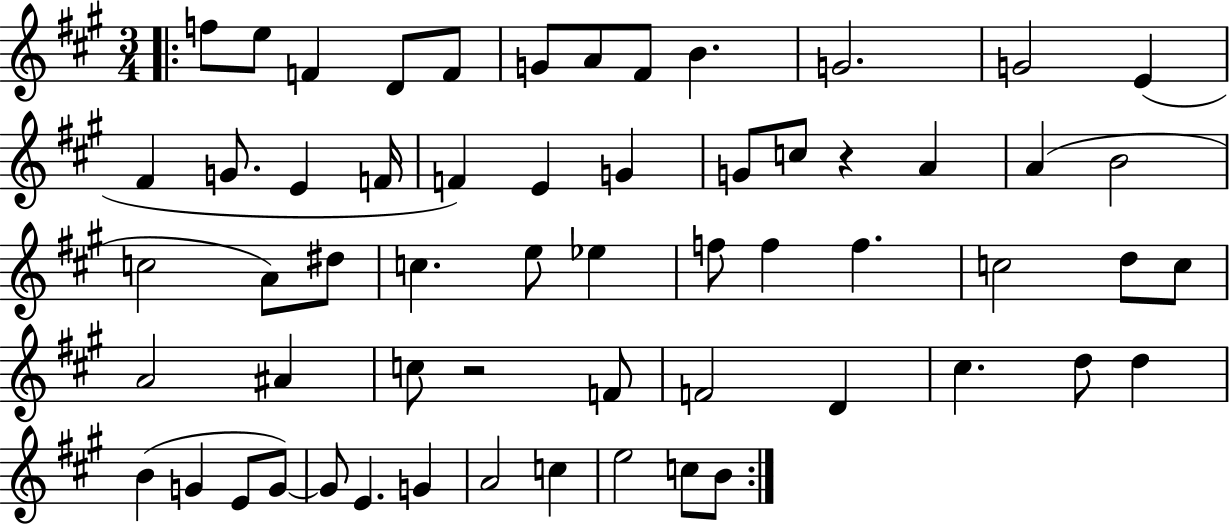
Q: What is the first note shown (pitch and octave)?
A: F5